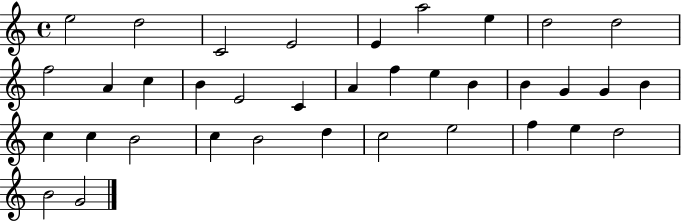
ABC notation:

X:1
T:
M:C
L:1/8
K:C
e4 d4 | C4 E4 | E2 a4 e2 | d4 d4 |
f4 A2 c2 | B2 E4 C2 | A2 f2 e2 B2 | B2 G2 G2 B2 |
c2 c2 B4 | c2 B4 d2 | c4 e4 | f2 e2 d4 |
B4 G4 |]